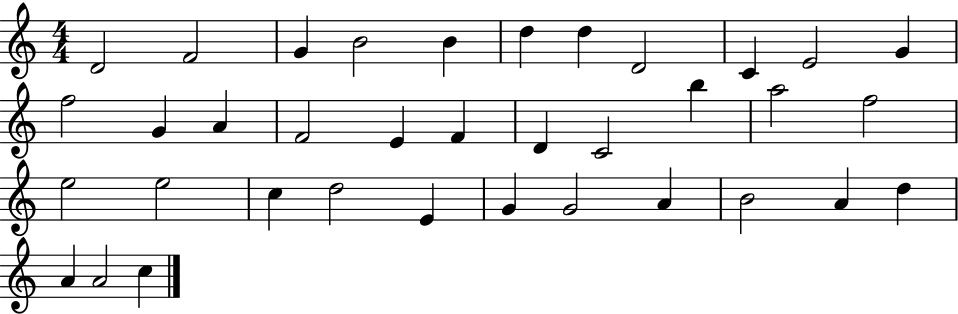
{
  \clef treble
  \numericTimeSignature
  \time 4/4
  \key c \major
  d'2 f'2 | g'4 b'2 b'4 | d''4 d''4 d'2 | c'4 e'2 g'4 | \break f''2 g'4 a'4 | f'2 e'4 f'4 | d'4 c'2 b''4 | a''2 f''2 | \break e''2 e''2 | c''4 d''2 e'4 | g'4 g'2 a'4 | b'2 a'4 d''4 | \break a'4 a'2 c''4 | \bar "|."
}